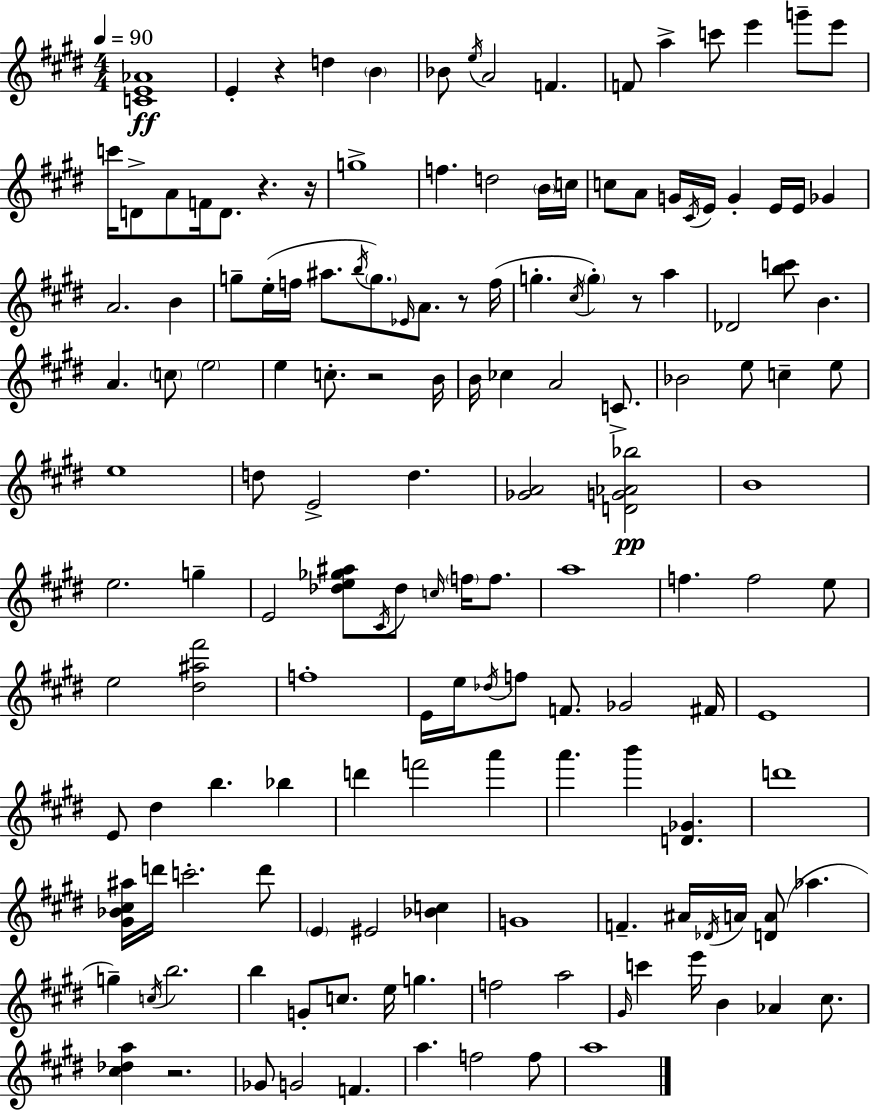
{
  \clef treble
  \numericTimeSignature
  \time 4/4
  \key e \major
  \tempo 4 = 90
  <c' e' aes'>1\ff | e'4-. r4 d''4 \parenthesize b'4 | bes'8 \acciaccatura { e''16 } a'2 f'4. | f'8 a''4-> c'''8 e'''4 g'''8-- e'''8 | \break c'''16 d'8-> a'8 f'16 d'8. r4. r16 | g''1-> | f''4. d''2 \parenthesize b'16 c''16 | c''8 a'8 g'16 \acciaccatura { cis'16 } e'16 g'4-. e'16 e'16 ges'4 | \break a'2. b'4 | g''8-- e''16-.( f''16 ais''8. \acciaccatura { b''16 } \parenthesize g''8.) \grace { ees'16 } a'8. r8 f''16( | g''4.-. \acciaccatura { cis''16 } \parenthesize g''4-.) r8 a''4 | des'2 <b'' c'''>8 b'4. | \break a'4. \parenthesize c''8 \parenthesize e''2 | e''4 c''8.-. r2 b'16 | b'16 ces''4 a'2 c'8.-> | bes'2 e''8 c''4-- e''8 | \break e''1 | d''8 e'2-> d''4. | <ges' a'>2 <d' g' aes' bes''>2\pp | b'1 | \break e''2. g''4-- | e'2 <des'' e'' ges'' ais''>8 \acciaccatura { cis'16 } des''8 \grace { c''16 } \parenthesize f''16 f''8. | a''1 | f''4. f''2 e''8 | \break e''2 <dis'' ais'' fis'''>2 | f''1-. | e'16 e''16 \acciaccatura { des''16 } f''8 f'8. ges'2 fis'16 | e'1 | \break e'8 dis''4 b''4. bes''4 | d'''4 f'''2 a'''4 | a'''4. b'''4 <d' ges'>4. | d'''1 | \break <gis' bes' cis'' ais''>16 d'''16 c'''2.-. d'''8 | \parenthesize e'4 eis'2 <bes' c''>4 | g'1 | f'4.-- ais'16 \acciaccatura { des'16 } a'16 <d' a'>8( aes''4. | \break g''4--) \acciaccatura { c''16 } b''2. | b''4 g'8-. c''8. e''16 g''4. | f''2 a''2 | \grace { gis'16 } c'''4 e'''16 b'4 aes'4 cis''8. | \break <cis'' des'' a''>4 r2. | ges'8 g'2 f'4. | a''4. f''2 f''8 | a''1 | \break \bar "|."
}